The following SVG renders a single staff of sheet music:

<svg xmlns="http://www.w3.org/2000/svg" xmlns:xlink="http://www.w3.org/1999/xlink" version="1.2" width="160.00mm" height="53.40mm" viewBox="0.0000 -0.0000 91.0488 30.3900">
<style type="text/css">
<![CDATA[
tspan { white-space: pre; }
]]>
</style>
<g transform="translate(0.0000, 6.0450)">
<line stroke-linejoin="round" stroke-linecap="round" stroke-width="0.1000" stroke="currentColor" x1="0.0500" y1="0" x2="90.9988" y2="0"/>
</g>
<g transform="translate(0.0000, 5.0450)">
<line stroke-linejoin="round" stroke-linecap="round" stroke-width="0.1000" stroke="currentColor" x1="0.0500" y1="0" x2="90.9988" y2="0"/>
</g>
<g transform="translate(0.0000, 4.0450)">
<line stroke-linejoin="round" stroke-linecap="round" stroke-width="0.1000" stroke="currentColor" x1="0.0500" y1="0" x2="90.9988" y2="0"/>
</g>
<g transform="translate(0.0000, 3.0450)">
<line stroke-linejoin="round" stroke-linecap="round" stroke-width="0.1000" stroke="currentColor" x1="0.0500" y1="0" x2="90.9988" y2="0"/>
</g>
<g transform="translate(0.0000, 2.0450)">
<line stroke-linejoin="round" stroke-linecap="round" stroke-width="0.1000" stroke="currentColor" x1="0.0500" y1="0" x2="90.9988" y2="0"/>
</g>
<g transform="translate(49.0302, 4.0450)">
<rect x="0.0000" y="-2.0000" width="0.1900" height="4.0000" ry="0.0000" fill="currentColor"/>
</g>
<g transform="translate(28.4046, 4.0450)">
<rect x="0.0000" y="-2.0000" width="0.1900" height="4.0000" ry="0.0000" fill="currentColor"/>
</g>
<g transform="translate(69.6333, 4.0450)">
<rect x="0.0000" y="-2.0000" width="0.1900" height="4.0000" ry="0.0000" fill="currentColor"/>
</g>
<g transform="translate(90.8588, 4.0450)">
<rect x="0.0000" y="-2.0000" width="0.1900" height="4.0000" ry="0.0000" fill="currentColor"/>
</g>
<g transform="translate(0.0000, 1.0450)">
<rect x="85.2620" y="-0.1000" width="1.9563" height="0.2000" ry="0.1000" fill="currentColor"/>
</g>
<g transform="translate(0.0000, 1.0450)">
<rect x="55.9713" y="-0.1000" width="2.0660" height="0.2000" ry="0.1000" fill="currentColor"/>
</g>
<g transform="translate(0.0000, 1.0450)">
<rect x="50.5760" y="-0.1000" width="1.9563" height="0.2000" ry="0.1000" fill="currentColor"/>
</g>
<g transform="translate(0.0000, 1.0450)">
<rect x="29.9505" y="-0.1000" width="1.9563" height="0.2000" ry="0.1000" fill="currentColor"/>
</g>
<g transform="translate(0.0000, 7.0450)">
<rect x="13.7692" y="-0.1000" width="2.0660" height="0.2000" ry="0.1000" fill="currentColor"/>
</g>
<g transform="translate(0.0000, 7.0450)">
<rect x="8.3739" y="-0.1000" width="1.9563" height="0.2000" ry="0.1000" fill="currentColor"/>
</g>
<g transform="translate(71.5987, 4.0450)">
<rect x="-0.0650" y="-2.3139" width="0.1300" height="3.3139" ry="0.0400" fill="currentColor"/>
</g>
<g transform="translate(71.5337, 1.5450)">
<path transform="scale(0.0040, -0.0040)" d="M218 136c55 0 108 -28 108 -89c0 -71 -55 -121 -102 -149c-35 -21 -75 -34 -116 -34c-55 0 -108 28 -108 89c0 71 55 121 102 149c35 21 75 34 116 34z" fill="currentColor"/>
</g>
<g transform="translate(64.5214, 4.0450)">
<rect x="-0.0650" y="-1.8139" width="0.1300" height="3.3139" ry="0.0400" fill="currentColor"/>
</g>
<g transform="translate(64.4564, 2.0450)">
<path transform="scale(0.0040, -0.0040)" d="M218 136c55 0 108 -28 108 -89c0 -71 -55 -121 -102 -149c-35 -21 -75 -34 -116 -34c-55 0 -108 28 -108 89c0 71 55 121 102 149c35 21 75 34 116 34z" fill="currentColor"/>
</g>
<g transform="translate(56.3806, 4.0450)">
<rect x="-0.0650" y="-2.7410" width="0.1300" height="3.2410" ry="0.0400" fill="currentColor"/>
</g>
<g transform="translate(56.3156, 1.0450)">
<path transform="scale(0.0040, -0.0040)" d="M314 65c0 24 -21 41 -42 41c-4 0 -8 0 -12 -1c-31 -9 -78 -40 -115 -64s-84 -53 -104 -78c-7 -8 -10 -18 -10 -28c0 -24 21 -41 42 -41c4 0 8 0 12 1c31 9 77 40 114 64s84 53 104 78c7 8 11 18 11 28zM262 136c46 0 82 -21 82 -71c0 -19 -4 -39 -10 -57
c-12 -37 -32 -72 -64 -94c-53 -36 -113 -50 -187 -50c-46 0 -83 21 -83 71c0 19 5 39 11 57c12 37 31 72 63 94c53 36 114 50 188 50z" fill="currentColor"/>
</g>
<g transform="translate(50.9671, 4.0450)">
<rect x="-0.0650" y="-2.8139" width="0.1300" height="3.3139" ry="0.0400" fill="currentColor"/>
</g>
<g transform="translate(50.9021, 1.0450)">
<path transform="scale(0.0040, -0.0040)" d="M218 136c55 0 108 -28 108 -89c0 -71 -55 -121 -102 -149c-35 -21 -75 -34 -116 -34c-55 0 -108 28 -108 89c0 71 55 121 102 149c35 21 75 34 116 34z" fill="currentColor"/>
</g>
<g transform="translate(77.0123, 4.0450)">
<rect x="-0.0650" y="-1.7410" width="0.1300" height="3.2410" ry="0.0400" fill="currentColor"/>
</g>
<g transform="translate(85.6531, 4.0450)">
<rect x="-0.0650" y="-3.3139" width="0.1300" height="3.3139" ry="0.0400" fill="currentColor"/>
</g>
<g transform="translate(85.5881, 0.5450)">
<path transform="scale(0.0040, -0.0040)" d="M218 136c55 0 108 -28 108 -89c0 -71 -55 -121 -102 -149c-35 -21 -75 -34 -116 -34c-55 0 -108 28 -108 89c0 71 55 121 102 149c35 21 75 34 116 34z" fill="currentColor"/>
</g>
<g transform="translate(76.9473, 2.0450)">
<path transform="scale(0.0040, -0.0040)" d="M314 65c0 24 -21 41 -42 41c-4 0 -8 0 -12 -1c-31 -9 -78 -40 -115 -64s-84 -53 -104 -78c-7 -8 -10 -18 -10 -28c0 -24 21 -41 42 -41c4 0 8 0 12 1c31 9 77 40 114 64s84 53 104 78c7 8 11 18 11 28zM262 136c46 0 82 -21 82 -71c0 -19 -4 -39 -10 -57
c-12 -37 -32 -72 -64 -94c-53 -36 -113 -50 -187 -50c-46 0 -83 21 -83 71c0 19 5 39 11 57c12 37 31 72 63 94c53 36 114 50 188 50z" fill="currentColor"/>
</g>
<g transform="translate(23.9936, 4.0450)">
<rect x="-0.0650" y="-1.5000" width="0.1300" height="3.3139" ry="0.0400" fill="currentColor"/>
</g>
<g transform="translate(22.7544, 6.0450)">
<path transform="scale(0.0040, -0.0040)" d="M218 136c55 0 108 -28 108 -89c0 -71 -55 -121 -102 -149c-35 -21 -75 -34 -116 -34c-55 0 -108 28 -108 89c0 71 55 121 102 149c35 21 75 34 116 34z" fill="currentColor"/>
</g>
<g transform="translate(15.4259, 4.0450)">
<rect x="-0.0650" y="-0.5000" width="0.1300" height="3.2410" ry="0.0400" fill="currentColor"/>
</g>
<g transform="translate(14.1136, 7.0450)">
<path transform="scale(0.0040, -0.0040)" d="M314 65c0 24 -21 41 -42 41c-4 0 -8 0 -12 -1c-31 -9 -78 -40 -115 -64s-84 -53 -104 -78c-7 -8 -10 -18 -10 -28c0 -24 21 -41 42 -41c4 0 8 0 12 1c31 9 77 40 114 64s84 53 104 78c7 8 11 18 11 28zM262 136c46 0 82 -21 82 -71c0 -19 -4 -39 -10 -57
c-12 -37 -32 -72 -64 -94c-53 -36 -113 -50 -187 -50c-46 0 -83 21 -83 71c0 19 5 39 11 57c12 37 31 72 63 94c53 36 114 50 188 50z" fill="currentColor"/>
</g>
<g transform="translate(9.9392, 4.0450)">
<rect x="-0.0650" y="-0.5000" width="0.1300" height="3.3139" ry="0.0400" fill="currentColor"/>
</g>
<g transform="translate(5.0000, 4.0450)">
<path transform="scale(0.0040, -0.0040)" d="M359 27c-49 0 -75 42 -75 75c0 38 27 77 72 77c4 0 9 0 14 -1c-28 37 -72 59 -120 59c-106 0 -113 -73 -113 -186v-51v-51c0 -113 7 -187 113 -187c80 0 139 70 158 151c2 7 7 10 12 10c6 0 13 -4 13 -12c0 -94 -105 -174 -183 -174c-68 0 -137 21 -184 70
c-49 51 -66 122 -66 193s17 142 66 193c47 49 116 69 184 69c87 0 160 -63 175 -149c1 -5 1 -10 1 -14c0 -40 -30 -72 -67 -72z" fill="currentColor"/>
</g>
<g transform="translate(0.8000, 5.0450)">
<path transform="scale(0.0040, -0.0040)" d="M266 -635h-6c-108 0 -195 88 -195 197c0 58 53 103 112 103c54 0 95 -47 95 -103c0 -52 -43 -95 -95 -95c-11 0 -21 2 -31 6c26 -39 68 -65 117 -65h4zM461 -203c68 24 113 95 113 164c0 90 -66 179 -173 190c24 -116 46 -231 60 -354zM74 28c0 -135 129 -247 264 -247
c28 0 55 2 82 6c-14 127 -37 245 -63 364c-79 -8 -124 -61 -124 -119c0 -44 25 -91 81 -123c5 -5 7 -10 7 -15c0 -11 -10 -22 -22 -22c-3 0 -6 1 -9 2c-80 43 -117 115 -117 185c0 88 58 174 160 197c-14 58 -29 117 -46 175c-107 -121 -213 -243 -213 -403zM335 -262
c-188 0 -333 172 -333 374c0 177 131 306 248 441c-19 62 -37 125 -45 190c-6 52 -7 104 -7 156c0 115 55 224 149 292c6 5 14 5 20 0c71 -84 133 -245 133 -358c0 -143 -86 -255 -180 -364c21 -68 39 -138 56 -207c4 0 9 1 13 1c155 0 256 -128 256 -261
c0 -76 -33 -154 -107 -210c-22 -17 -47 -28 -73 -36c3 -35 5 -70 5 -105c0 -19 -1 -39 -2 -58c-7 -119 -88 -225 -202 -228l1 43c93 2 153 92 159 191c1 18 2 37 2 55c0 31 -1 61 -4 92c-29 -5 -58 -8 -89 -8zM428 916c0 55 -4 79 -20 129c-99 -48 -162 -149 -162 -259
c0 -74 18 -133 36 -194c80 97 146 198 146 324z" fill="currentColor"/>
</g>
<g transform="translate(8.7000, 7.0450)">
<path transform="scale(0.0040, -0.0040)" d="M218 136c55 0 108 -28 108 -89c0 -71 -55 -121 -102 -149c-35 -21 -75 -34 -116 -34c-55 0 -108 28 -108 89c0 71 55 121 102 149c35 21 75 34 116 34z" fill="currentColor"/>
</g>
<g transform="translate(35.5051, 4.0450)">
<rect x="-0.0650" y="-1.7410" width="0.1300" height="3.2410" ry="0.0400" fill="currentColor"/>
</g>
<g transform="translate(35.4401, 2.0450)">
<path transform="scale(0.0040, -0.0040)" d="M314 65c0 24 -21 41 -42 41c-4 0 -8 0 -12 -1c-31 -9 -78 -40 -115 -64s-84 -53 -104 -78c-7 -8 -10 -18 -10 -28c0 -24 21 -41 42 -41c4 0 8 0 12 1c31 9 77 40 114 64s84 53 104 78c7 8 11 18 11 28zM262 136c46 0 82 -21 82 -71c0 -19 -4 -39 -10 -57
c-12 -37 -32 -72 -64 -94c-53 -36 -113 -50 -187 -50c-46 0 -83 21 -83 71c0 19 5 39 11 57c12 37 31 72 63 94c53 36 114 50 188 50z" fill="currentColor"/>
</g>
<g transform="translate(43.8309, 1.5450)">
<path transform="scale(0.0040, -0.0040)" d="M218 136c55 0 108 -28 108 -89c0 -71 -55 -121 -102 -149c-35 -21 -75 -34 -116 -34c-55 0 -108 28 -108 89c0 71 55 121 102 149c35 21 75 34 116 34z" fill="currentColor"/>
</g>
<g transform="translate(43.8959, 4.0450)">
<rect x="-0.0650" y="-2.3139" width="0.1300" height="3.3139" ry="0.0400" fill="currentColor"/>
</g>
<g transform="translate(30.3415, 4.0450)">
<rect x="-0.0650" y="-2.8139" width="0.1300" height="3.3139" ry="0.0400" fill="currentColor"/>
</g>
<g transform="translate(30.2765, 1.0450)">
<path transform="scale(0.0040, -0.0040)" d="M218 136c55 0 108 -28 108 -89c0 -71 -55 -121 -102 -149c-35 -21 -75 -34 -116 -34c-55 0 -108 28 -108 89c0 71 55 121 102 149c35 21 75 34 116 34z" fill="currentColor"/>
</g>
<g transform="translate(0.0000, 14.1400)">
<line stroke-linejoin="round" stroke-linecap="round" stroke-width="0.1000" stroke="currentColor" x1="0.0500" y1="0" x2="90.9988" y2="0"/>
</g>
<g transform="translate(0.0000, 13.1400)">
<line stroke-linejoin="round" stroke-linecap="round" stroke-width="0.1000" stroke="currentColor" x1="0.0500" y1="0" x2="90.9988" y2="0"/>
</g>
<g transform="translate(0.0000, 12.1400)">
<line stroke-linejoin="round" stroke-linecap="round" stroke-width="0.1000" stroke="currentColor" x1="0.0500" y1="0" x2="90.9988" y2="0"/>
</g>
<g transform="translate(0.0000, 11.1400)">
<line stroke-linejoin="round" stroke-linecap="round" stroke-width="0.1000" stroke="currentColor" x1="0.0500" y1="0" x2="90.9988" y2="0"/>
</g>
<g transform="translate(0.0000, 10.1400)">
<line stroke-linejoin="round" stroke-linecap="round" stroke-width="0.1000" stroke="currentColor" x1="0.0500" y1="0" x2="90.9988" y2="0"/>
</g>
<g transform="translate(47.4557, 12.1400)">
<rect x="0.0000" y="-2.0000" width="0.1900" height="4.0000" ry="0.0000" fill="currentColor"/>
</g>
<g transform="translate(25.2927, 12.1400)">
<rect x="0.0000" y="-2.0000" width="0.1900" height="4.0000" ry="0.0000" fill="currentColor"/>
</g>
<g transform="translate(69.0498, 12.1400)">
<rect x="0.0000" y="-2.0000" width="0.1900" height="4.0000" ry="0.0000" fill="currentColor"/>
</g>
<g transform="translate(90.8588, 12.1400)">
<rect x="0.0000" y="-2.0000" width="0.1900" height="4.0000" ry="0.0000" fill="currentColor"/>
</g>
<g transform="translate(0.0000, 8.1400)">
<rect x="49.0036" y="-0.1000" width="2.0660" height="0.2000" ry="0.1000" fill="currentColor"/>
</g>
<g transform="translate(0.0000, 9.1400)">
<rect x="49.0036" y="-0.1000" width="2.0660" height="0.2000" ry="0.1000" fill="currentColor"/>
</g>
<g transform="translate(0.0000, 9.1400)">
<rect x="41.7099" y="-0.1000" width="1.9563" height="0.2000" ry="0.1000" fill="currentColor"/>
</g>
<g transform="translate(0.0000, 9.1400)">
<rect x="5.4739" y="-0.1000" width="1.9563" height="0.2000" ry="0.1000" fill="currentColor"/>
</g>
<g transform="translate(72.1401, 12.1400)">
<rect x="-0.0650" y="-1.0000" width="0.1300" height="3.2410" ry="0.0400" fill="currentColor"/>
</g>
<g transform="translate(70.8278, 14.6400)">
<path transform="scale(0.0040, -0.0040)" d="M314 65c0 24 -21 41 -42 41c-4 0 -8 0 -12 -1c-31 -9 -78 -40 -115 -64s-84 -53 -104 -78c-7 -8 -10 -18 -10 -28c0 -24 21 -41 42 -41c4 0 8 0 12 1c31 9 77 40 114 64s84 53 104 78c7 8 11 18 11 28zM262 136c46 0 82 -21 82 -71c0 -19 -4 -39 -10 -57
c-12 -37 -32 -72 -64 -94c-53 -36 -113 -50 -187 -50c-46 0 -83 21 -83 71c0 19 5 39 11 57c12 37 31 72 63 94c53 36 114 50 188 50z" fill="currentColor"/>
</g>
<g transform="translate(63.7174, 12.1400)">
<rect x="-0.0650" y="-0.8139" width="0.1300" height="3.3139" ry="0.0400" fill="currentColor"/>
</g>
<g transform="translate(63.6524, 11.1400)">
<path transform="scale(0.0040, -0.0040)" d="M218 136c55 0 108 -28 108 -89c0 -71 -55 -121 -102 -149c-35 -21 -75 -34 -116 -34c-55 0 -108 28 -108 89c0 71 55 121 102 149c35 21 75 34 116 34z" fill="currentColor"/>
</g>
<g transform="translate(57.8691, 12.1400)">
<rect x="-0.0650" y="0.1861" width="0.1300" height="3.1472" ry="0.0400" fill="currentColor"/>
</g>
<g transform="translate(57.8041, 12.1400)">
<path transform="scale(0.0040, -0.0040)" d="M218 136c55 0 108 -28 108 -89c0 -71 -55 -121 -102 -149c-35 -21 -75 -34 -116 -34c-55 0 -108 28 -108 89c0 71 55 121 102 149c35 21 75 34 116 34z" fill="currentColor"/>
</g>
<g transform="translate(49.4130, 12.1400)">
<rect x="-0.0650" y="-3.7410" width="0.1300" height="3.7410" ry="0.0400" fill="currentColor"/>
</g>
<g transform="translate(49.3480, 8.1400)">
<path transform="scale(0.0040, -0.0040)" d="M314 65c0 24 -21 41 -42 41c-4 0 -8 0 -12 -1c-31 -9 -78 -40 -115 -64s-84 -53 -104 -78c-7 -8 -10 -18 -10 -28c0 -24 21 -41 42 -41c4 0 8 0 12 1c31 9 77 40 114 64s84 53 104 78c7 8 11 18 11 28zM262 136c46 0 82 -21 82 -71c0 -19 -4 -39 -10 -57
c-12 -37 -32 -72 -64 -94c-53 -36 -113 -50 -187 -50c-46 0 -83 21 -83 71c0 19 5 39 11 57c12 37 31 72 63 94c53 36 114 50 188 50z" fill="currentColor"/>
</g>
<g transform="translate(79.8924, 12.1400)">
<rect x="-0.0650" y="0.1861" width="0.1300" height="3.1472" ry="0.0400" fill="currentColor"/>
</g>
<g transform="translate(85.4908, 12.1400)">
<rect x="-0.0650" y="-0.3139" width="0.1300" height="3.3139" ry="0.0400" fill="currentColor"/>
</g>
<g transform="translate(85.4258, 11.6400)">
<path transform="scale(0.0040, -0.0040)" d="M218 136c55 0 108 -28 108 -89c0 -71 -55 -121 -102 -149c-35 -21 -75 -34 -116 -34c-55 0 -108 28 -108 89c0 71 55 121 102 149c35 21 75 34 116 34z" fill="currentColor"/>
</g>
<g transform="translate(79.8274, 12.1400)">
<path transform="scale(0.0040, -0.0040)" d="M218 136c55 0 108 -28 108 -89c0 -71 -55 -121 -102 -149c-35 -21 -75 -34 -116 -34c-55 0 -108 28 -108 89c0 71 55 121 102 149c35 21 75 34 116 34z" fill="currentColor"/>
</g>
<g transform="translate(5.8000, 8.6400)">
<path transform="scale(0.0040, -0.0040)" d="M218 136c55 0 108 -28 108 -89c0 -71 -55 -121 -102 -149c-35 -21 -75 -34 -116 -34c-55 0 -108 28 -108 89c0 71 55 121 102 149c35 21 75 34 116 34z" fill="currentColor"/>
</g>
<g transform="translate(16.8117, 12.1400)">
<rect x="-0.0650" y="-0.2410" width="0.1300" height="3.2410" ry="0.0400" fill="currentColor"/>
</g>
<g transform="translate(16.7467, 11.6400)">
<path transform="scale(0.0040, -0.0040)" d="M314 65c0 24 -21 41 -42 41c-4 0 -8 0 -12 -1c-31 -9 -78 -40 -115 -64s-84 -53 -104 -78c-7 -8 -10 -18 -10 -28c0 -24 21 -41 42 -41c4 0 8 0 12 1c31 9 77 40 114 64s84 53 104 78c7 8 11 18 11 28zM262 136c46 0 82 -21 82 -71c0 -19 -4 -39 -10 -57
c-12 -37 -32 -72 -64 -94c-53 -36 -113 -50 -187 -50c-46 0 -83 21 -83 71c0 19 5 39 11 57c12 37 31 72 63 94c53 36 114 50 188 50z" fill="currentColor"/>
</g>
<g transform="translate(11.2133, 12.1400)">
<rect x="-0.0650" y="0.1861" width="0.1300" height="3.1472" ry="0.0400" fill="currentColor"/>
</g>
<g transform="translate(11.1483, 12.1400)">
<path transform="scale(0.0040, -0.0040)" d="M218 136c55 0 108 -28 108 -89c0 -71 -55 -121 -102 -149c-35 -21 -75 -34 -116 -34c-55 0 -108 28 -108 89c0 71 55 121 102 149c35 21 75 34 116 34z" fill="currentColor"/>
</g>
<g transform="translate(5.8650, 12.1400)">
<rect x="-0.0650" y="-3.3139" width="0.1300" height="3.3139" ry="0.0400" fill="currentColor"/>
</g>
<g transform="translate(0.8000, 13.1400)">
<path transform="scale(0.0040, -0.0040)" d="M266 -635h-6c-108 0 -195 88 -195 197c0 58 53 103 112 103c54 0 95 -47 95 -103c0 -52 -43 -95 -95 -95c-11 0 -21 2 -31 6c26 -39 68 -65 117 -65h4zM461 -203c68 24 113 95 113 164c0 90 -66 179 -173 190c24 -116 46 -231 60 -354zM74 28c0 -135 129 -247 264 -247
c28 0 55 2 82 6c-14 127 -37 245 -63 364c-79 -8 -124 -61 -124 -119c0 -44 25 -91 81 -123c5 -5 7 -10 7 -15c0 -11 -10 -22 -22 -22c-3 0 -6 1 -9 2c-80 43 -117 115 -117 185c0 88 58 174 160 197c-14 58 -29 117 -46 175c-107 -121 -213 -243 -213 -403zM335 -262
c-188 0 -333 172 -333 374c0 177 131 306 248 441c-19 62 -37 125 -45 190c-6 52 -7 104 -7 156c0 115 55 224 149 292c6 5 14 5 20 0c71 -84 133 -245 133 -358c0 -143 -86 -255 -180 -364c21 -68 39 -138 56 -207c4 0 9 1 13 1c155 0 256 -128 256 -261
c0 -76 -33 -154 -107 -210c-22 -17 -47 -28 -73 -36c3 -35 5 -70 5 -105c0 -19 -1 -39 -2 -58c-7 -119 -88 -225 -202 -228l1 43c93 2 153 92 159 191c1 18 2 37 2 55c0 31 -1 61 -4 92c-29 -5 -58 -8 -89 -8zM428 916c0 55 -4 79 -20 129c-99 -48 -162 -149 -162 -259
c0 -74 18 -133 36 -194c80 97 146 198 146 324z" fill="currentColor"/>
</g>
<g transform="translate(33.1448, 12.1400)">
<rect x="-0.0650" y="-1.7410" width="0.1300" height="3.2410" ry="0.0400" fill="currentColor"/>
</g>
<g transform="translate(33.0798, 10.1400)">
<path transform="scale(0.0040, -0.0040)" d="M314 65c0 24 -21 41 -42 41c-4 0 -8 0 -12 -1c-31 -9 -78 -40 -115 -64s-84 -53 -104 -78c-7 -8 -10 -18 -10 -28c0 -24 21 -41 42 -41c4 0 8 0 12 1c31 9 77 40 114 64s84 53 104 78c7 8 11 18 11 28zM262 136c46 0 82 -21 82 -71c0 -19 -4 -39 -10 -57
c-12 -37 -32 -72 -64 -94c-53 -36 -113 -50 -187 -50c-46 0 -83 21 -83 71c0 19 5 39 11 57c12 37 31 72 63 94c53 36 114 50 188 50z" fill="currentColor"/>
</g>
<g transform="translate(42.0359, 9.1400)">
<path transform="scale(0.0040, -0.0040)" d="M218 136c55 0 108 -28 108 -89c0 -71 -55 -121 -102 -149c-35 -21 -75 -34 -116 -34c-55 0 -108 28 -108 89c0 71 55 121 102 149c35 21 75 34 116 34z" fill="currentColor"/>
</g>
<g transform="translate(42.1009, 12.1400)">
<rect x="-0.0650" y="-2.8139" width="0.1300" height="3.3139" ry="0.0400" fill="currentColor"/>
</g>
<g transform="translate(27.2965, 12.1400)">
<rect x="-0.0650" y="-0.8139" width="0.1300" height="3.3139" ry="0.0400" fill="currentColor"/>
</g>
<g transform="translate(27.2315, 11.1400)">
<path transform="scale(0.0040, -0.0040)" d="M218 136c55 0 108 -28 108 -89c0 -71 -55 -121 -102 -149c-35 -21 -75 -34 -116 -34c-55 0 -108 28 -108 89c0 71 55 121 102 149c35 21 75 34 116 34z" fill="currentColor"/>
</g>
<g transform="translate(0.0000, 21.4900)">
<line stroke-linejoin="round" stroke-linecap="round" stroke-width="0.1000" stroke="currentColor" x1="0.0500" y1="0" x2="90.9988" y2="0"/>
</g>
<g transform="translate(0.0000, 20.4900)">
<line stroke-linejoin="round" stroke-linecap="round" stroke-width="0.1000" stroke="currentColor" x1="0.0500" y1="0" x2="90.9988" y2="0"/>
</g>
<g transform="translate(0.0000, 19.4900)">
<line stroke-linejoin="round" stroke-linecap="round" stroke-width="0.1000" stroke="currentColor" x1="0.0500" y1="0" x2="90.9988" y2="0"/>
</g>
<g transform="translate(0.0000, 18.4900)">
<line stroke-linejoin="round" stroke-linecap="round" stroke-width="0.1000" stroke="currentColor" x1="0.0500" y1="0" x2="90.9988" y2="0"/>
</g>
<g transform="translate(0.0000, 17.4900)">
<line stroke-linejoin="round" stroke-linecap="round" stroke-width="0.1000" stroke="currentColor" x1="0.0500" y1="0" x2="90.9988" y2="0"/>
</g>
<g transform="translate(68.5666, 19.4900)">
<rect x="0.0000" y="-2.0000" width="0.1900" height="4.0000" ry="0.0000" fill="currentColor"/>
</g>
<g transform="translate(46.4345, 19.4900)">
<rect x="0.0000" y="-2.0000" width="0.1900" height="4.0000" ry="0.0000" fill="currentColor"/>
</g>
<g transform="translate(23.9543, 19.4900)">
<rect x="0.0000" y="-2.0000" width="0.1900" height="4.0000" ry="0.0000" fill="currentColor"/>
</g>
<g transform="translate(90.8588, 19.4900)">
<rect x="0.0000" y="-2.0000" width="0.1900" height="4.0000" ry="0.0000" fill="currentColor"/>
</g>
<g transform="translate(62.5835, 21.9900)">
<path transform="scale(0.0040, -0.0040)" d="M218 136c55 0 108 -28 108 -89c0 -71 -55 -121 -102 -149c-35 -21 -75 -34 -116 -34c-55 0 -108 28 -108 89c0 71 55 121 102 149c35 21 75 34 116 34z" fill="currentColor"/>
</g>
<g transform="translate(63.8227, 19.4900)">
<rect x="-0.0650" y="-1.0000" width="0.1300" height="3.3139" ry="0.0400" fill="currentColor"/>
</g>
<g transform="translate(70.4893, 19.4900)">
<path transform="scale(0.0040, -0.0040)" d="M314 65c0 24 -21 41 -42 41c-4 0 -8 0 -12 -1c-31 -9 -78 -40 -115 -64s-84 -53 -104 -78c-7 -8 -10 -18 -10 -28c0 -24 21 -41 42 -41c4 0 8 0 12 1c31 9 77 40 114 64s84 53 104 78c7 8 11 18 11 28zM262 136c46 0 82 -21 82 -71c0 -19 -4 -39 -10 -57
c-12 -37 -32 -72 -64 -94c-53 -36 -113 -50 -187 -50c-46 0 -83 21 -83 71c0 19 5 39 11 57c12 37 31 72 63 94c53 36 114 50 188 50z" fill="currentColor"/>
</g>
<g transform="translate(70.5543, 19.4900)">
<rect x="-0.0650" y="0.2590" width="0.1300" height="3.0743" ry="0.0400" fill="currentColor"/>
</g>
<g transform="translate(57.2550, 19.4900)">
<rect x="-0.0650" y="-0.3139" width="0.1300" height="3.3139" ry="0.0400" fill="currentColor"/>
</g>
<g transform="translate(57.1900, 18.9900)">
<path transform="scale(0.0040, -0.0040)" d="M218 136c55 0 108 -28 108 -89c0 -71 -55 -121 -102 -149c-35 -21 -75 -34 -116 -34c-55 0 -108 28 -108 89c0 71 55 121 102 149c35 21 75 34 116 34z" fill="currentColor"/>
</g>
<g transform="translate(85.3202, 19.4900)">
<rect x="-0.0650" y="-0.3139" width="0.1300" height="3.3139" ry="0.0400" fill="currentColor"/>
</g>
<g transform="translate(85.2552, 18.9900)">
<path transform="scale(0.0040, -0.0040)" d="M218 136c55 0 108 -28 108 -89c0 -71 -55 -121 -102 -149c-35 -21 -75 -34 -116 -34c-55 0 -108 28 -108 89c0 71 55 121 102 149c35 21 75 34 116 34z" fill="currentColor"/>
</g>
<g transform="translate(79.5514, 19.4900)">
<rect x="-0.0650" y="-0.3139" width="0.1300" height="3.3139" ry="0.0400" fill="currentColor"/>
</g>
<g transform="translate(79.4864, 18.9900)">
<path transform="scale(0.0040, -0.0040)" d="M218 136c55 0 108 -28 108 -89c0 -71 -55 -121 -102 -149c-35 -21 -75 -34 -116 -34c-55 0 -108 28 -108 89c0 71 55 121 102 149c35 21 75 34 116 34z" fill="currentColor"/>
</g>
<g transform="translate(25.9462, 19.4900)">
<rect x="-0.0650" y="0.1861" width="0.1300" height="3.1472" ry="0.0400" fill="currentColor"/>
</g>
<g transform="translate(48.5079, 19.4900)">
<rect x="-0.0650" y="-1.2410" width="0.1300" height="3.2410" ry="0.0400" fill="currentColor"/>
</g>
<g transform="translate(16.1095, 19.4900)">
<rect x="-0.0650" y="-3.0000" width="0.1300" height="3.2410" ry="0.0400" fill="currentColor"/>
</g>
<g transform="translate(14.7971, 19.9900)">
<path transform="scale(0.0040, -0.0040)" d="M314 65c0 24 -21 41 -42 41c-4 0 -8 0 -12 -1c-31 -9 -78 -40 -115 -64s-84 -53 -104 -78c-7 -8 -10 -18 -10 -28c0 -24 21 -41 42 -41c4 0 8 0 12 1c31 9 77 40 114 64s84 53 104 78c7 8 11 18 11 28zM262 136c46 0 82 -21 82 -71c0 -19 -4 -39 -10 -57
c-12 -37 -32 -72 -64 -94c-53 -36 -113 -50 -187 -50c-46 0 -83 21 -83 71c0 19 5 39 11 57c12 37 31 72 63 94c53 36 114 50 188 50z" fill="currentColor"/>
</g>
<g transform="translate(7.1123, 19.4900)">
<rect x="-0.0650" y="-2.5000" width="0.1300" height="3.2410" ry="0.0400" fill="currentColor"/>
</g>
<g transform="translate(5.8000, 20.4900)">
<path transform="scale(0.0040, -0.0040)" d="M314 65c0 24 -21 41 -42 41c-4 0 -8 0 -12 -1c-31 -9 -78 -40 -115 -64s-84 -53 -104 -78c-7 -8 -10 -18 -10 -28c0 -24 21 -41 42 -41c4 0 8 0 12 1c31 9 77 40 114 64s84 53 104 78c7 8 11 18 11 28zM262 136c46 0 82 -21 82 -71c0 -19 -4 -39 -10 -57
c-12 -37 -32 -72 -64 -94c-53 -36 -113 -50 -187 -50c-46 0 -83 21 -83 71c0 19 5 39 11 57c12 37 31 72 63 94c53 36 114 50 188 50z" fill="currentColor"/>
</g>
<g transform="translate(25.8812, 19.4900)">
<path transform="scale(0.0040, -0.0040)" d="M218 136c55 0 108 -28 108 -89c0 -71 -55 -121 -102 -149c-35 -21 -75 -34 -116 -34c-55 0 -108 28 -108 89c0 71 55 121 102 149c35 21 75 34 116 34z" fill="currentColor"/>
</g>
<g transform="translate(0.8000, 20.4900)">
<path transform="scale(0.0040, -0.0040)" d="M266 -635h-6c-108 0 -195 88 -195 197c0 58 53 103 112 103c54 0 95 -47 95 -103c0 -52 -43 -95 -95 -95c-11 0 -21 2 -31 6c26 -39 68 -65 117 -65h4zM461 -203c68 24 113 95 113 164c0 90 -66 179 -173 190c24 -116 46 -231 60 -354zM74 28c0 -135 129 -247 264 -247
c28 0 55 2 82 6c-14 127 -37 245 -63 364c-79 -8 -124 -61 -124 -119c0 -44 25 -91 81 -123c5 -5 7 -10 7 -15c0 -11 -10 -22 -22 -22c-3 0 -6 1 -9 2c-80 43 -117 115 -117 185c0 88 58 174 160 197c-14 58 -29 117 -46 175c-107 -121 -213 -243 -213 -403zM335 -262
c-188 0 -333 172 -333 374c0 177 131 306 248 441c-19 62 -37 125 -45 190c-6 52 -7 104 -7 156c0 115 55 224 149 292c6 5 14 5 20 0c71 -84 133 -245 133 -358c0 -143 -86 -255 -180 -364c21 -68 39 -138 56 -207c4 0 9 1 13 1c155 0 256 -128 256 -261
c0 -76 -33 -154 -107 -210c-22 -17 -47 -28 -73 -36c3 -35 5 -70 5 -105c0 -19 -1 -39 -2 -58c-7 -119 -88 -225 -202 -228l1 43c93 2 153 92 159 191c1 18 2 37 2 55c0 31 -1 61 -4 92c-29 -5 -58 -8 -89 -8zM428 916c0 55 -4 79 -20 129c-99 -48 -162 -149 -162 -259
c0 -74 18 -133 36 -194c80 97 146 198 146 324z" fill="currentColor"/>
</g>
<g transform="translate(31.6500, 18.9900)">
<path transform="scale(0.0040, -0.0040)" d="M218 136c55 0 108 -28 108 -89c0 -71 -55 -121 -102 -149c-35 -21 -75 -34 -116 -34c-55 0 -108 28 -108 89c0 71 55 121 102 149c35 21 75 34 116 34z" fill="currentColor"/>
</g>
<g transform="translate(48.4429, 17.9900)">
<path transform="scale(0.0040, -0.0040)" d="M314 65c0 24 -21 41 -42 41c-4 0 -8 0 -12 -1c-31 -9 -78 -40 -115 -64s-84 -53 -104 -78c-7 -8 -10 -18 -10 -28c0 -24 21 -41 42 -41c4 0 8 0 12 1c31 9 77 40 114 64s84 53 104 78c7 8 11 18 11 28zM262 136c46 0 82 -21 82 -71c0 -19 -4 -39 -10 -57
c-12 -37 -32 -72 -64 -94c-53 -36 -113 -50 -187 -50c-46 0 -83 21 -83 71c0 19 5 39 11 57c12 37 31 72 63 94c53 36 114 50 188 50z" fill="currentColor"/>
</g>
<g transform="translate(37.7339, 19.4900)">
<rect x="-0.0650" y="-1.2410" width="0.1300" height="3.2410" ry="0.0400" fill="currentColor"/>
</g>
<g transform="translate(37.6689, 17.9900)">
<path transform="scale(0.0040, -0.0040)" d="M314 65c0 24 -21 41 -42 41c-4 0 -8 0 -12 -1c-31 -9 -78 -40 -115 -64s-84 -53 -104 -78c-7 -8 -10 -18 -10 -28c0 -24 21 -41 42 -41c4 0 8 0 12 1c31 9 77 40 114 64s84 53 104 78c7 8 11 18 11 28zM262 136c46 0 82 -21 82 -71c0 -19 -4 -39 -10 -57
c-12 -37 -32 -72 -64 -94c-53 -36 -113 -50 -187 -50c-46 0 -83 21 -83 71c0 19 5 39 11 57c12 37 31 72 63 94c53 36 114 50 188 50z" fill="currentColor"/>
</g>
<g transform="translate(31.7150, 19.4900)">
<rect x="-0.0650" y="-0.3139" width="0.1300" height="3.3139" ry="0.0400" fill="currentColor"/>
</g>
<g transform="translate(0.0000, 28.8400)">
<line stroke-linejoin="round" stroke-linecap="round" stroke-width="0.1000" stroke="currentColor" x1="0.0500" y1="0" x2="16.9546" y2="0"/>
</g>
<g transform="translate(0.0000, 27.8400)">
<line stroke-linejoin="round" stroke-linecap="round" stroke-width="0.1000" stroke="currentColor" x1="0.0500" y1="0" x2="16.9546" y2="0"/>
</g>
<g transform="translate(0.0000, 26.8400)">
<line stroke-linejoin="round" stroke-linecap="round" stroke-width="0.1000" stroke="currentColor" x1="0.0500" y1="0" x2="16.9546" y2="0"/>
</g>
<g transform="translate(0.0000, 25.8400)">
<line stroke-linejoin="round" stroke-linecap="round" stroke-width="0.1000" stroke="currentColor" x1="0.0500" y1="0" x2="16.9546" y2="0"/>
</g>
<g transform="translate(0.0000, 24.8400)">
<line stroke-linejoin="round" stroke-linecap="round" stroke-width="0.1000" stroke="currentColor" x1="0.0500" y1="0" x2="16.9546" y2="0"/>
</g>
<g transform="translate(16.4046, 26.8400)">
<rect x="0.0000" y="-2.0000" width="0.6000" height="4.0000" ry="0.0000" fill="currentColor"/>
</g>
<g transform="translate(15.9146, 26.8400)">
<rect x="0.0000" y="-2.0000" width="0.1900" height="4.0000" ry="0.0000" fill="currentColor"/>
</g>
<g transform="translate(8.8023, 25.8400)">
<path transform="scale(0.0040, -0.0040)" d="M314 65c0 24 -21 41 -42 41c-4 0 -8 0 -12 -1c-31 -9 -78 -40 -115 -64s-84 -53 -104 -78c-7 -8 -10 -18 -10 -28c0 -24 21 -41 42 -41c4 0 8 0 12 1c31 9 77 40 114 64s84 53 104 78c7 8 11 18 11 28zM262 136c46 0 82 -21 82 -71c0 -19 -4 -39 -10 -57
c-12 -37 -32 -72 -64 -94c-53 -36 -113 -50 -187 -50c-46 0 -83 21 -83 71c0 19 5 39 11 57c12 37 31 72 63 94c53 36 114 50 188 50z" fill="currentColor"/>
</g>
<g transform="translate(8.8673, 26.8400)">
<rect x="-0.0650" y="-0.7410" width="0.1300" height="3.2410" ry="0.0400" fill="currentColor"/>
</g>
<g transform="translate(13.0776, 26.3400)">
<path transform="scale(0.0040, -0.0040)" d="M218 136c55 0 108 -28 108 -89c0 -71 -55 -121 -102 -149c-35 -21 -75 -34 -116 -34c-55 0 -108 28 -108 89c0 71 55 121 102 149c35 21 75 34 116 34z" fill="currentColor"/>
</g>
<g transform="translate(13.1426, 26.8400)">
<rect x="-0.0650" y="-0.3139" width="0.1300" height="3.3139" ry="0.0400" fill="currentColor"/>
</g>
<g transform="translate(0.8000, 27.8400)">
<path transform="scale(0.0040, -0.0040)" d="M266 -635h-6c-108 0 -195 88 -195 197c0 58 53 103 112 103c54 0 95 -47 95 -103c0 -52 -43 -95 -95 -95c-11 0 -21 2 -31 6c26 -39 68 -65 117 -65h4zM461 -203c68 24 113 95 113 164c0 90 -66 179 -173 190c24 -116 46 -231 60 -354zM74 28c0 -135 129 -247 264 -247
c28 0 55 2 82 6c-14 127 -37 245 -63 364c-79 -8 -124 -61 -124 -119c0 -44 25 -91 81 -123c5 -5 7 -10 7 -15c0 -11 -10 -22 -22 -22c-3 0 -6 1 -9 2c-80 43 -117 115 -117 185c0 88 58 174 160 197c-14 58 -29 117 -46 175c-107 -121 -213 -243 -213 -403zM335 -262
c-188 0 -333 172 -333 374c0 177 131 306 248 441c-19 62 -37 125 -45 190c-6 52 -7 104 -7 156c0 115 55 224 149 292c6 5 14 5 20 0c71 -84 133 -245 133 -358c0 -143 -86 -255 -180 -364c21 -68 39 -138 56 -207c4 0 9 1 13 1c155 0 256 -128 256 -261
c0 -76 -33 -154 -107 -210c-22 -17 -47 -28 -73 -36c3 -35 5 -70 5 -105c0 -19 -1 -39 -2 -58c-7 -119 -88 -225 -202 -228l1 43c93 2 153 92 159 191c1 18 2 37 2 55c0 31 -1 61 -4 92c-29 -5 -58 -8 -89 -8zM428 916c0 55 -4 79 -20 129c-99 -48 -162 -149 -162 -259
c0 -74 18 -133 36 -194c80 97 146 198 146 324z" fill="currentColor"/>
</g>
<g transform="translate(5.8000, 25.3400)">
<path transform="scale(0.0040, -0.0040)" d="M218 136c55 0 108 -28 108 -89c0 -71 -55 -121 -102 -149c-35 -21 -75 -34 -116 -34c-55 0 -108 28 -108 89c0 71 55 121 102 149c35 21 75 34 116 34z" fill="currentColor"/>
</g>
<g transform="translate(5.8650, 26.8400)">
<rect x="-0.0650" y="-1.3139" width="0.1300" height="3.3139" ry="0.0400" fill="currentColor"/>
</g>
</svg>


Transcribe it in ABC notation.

X:1
T:
M:C
L:1/8
K:C
C2 C4 E2 | a2 f4 g2 | a2 a4 f2 | g2 f4 b2 |
b2 B2 c4 | d2 f4 a2 | c'4 B2 d2 | D4 B2 c2 |
G4 A4 | B2 c2 e4 | e4 c2 D2 | B4 c2 c2 |
e2 d4 c2 |]